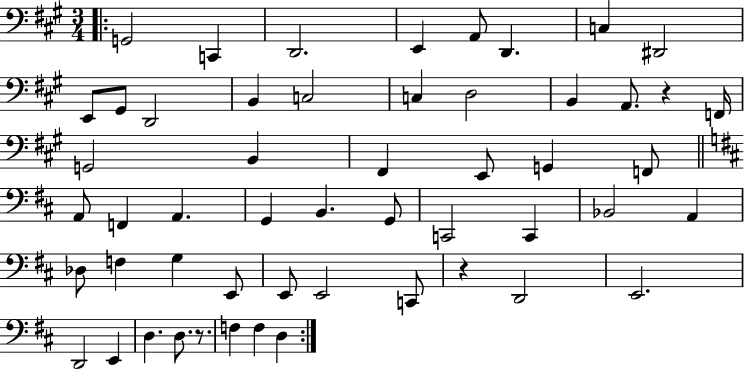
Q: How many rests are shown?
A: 3